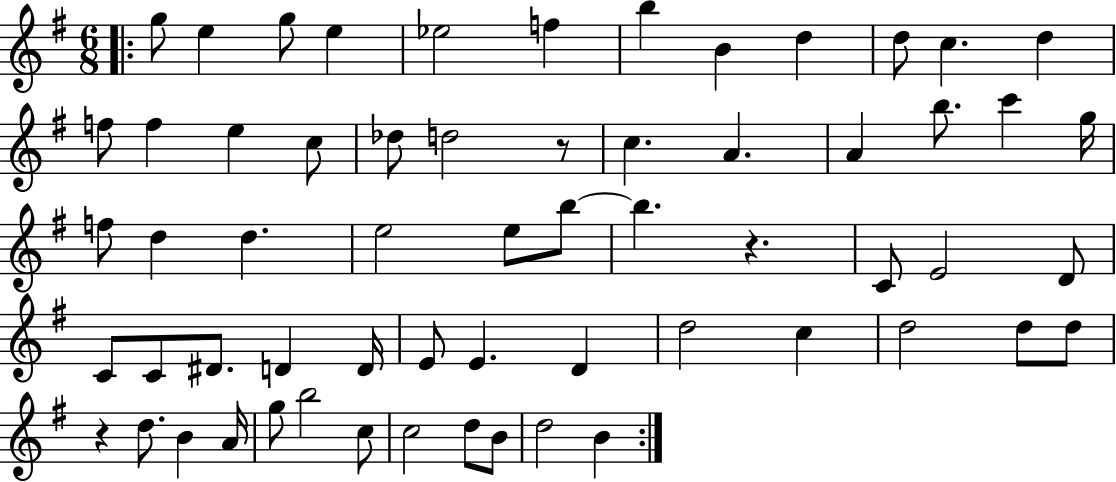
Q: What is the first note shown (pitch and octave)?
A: G5